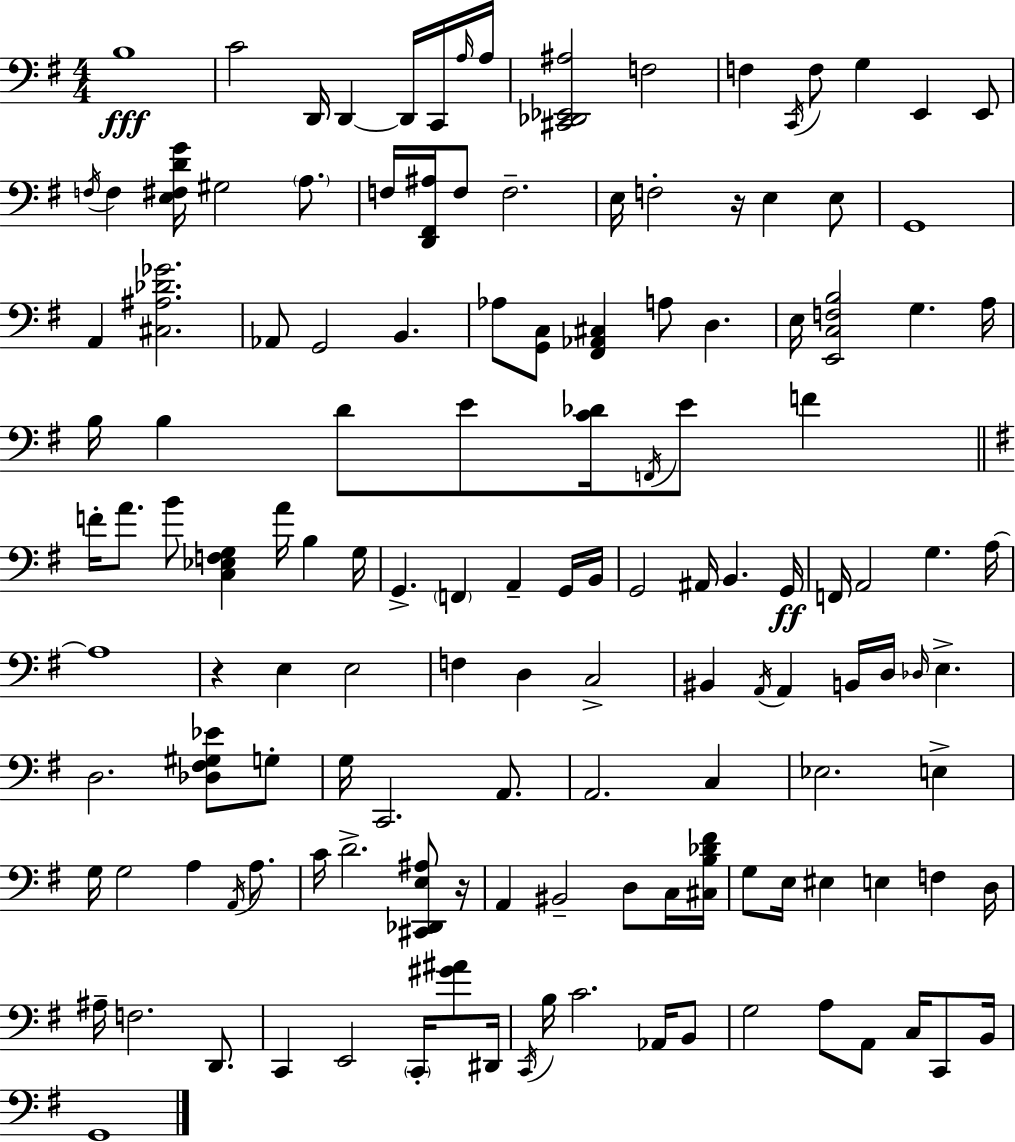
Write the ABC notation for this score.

X:1
T:
M:4/4
L:1/8
K:Em clef=bass
!fff!B,8 | C4 D,,/2 D,,2- D,,/2 C,,/2 {A,/2} A,/2 | [^C,,_D,,_E,,^A,]4 =F,4 | =F,2 {/C,,/2} =F, G,2 E,,2 E,, |
{/=F,/2} =F,2 [E,^F,DG]/2 ^G,4 A,3/2 | =F,/2 [D,,^F,,^A,]/2 =F, !tenuto!=F,6 | E,/2 .=F,4 z/2 E,2 E, | G,,8 |
A,,2 [^C,^A,_D_G]6 | _A,, G,,4 B,,3 | _A, [G,,C,] [F,,_A,,^C,]2 =A, D,3 | E,/2 [E,,C,=F,B,]4 G,3 A,/2 |
B,/2 B,2 D E [C_D]/2 {/=F,,/2} E =F2 ||
K:Em clef=bass
.=F/2 A3/2 B [C,_E,=F,G,]2 A/2 B,2 G,/2 | !accent!G,,3 =F,,2 !tenuto!A,,2 G,,/2 B,,/2 | G,,4 ^A,,/2 B,,3 !ff!G,,/2 | =F,,/2 A,,4 G,3 A,/2- |
A,8 | z2 E,2 E,4 | =F,2 D,2 !accent!C,4 | ^B,,2 {/A,,/2} A,,2 =B,,/2 D,/2 {_D,/2} !accent!E,3 |
D,6 [_D,F,^G,_E] .=G, | G,/2 C,,6 A,,3/2 | A,,6 C,2 | _E,6 !accent!=E,2 |
G,/2 G,4 A,2 {/A,,/2} A,3/2 | C/2 !accent!D6 [^C,,_D,,E,^A,] z/2 | A,,2 !tenuto!^B,,4 D, C,/2 [^C,=B,_DF]/2 | G, E,/2 ^E,2 =E,2 =F,2 D,/2 |
!tenuto!^A,/2 =F,6 D,,3/2 | C,,2 E,,4 .C,,/2 [^G^A] ^D,,/2 | {/C,,/2} B,/2 C6 _A,,/2 B,, | G,4 A, A,, C,/2 C,, B,,/2 |
G,,8 |]